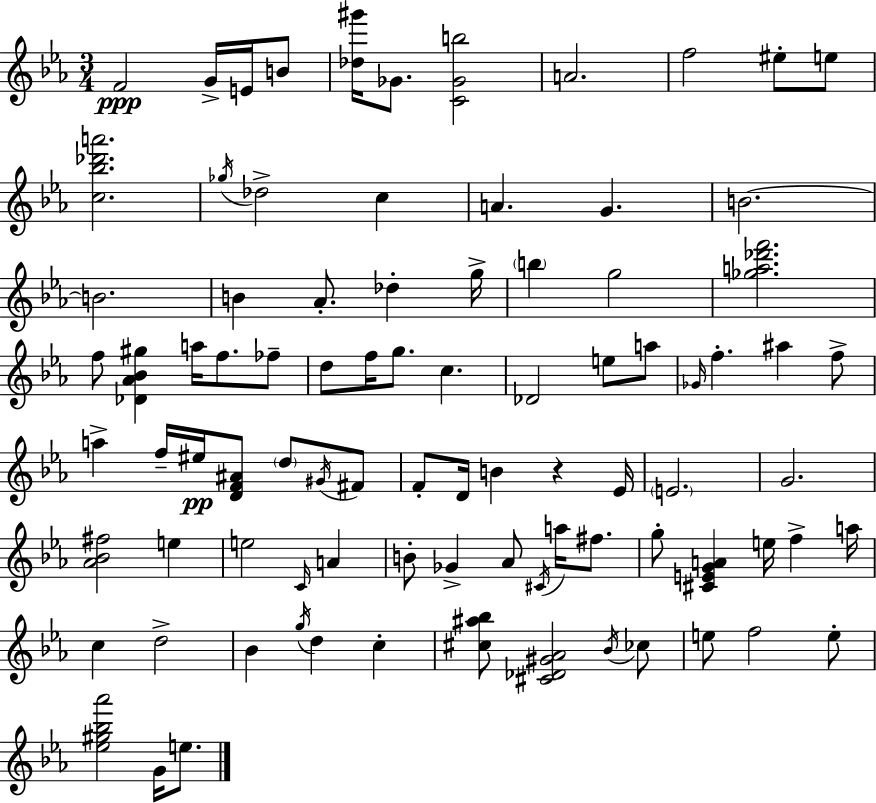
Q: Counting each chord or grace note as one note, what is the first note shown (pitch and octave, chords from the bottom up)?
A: F4